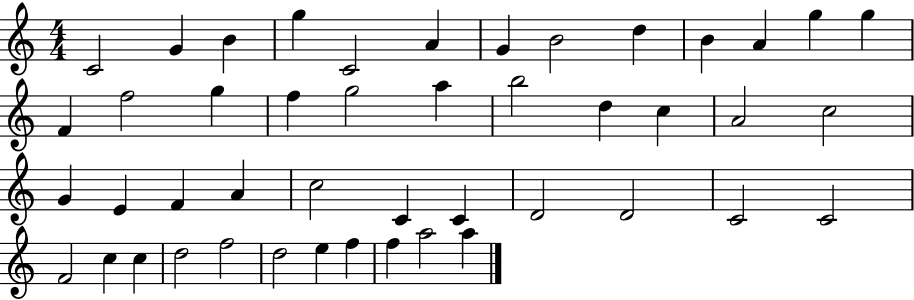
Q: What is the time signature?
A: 4/4